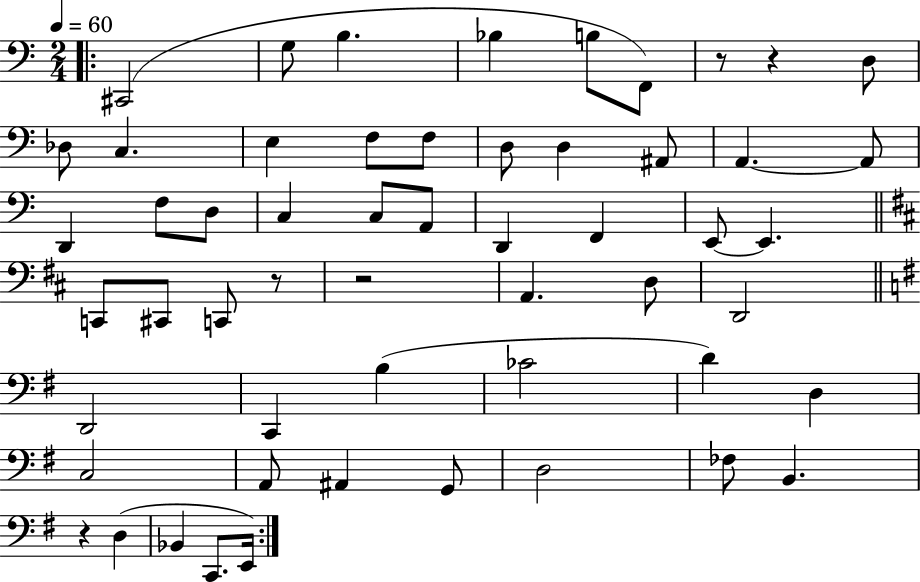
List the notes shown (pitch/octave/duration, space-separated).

C#2/h G3/e B3/q. Bb3/q B3/e F2/e R/e R/q D3/e Db3/e C3/q. E3/q F3/e F3/e D3/e D3/q A#2/e A2/q. A2/e D2/q F3/e D3/e C3/q C3/e A2/e D2/q F2/q E2/e E2/q. C2/e C#2/e C2/e R/e R/h A2/q. D3/e D2/h D2/h C2/q B3/q Cb4/h D4/q D3/q C3/h A2/e A#2/q G2/e D3/h Fb3/e B2/q. R/q D3/q Bb2/q C2/e. E2/s